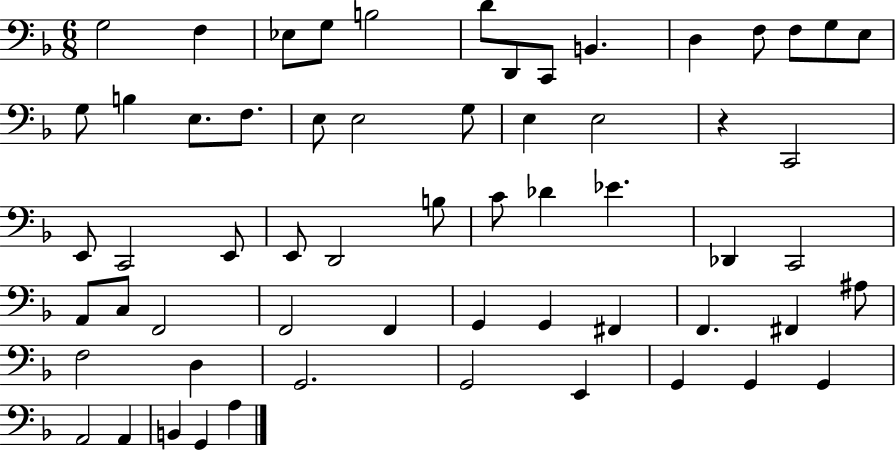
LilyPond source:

{
  \clef bass
  \numericTimeSignature
  \time 6/8
  \key f \major
  g2 f4 | ees8 g8 b2 | d'8 d,8 c,8 b,4. | d4 f8 f8 g8 e8 | \break g8 b4 e8. f8. | e8 e2 g8 | e4 e2 | r4 c,2 | \break e,8 c,2 e,8 | e,8 d,2 b8 | c'8 des'4 ees'4. | des,4 c,2 | \break a,8 c8 f,2 | f,2 f,4 | g,4 g,4 fis,4 | f,4. fis,4 ais8 | \break f2 d4 | g,2. | g,2 e,4 | g,4 g,4 g,4 | \break a,2 a,4 | b,4 g,4 a4 | \bar "|."
}